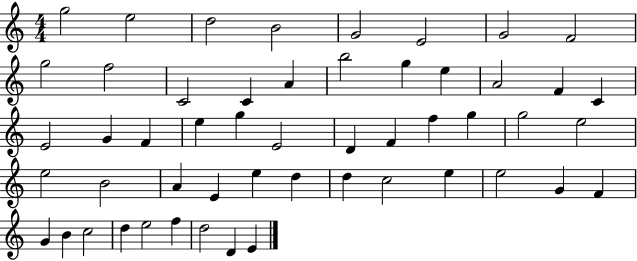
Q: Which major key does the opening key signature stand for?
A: C major